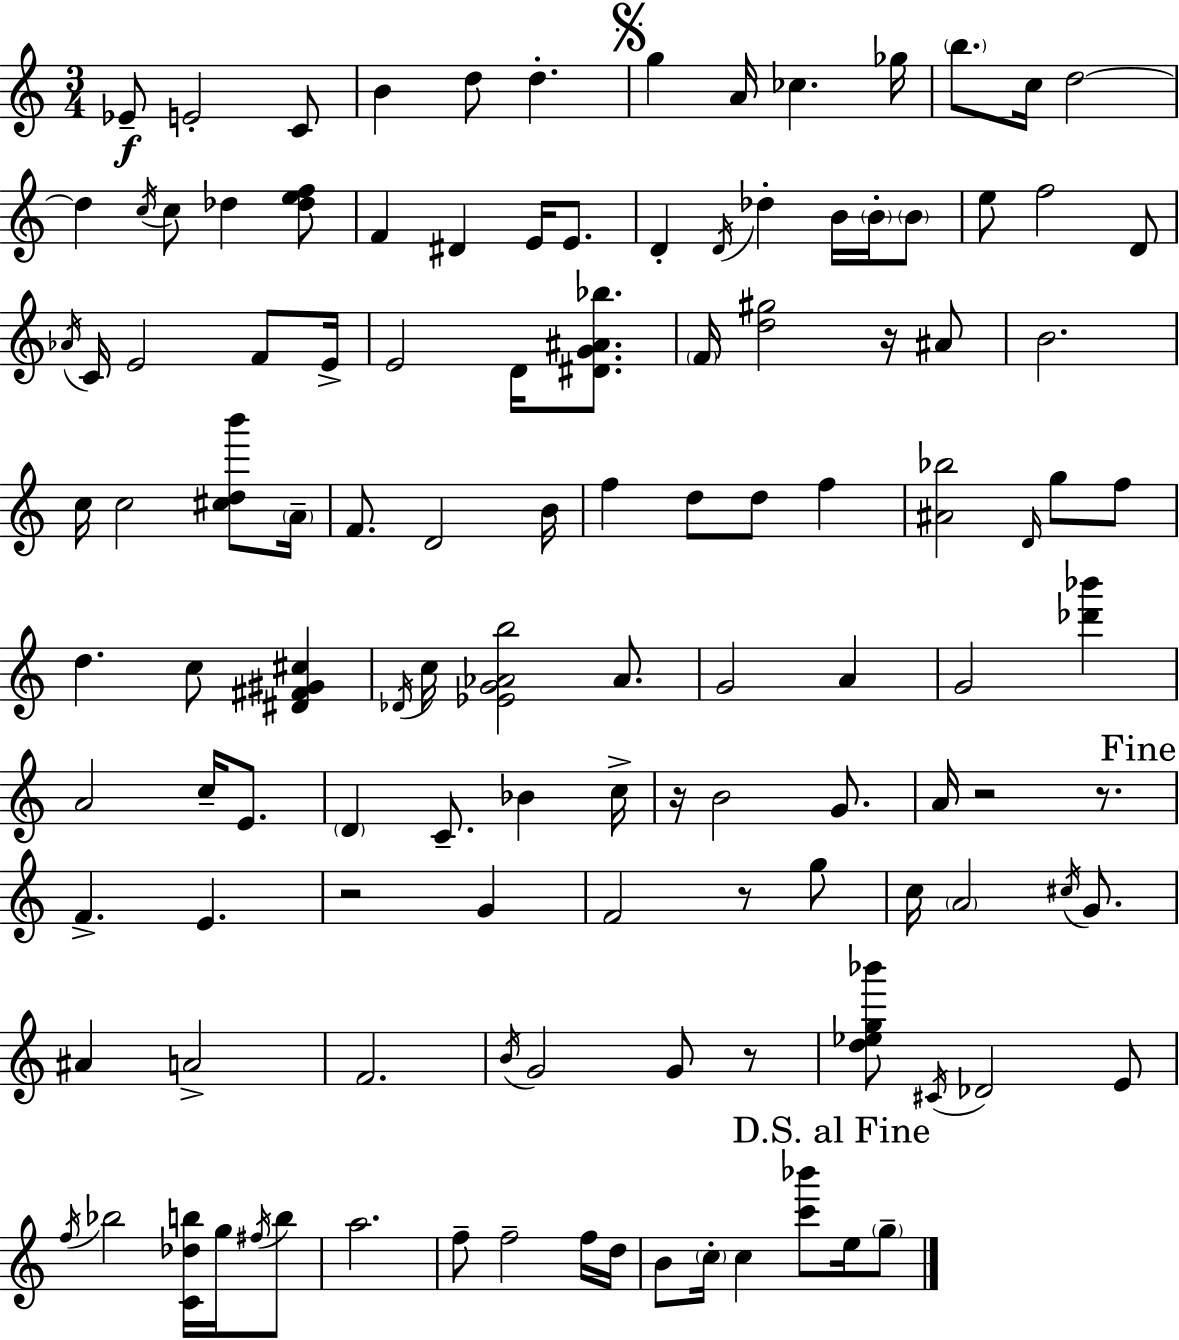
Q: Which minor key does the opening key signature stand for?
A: A minor